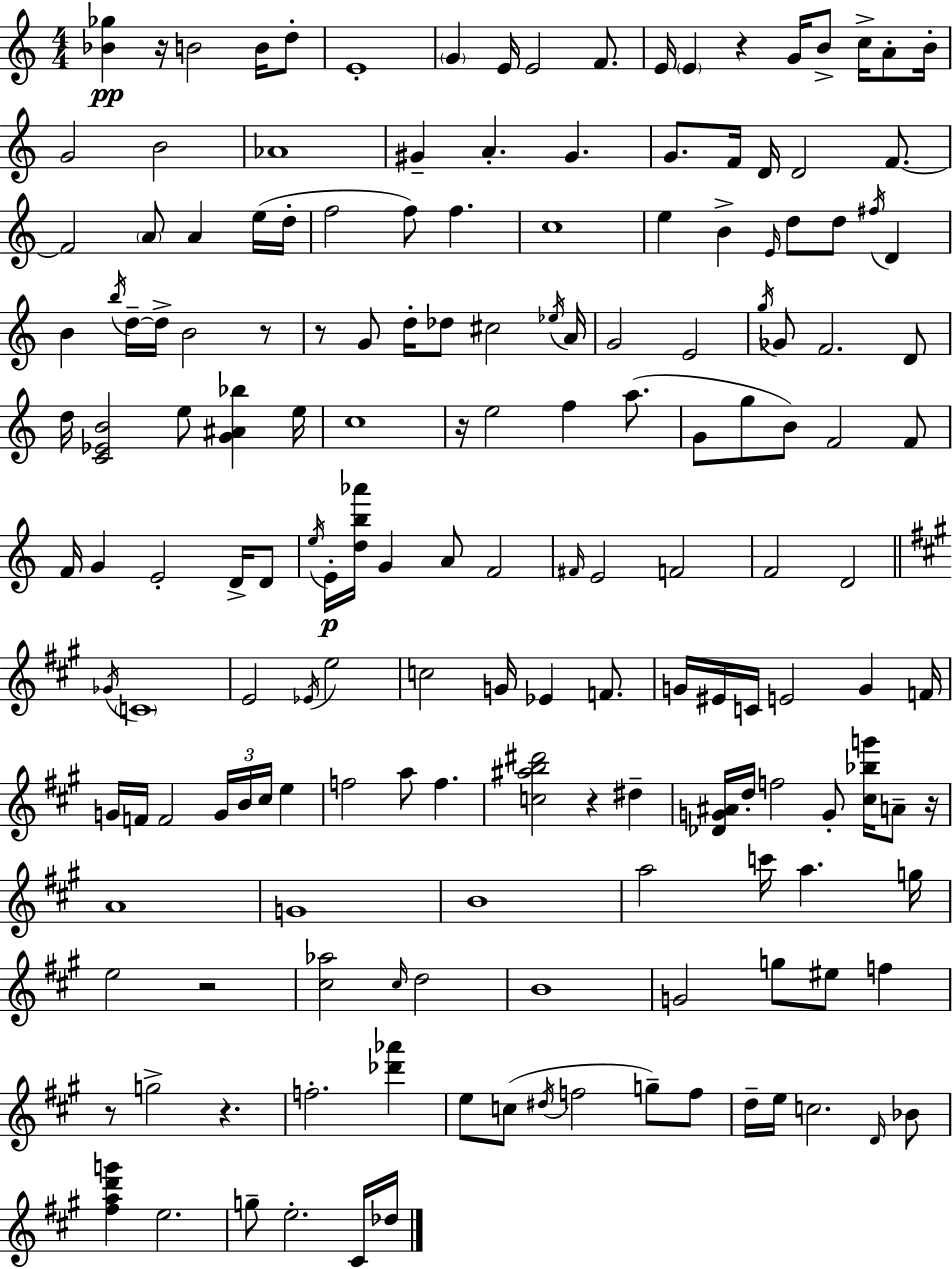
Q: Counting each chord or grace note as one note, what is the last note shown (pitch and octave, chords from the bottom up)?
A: Db5